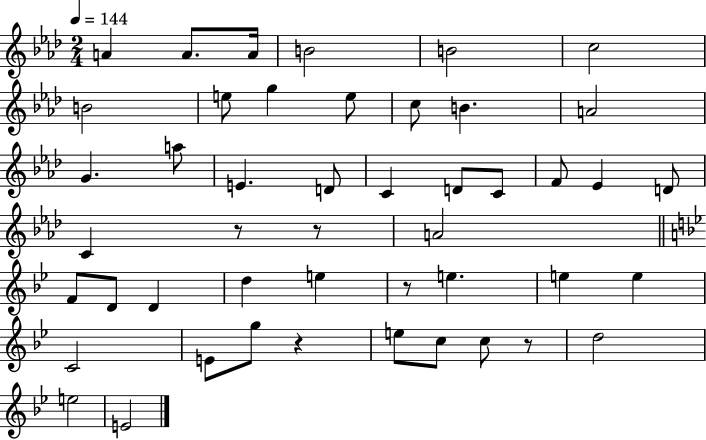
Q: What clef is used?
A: treble